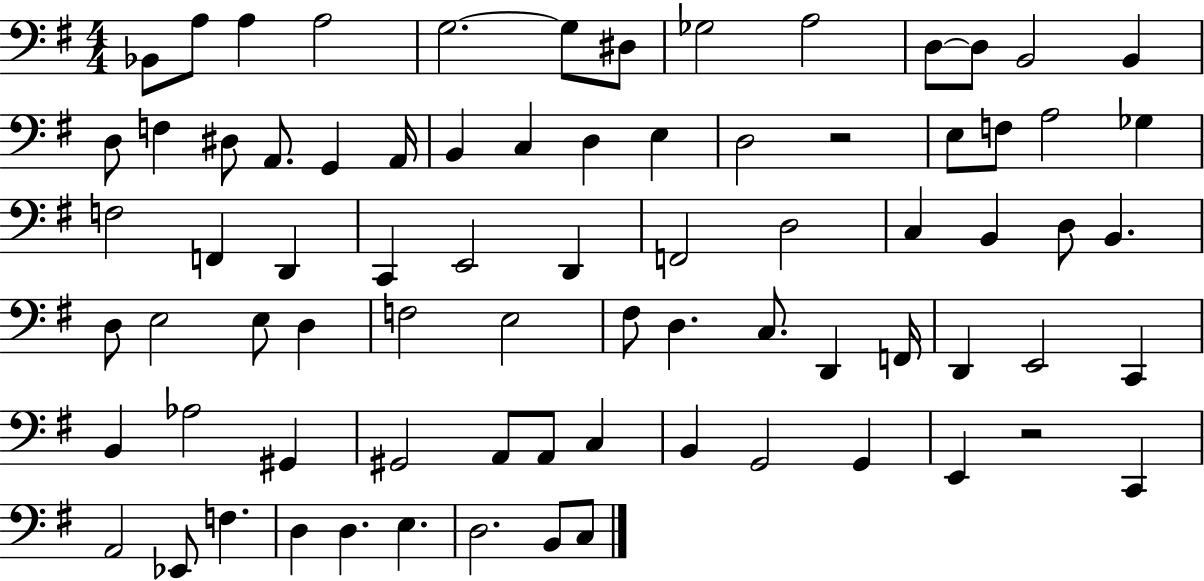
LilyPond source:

{
  \clef bass
  \numericTimeSignature
  \time 4/4
  \key g \major
  bes,8 a8 a4 a2 | g2.~ g8 dis8 | ges2 a2 | d8~ d8 b,2 b,4 | \break d8 f4 dis8 a,8. g,4 a,16 | b,4 c4 d4 e4 | d2 r2 | e8 f8 a2 ges4 | \break f2 f,4 d,4 | c,4 e,2 d,4 | f,2 d2 | c4 b,4 d8 b,4. | \break d8 e2 e8 d4 | f2 e2 | fis8 d4. c8. d,4 f,16 | d,4 e,2 c,4 | \break b,4 aes2 gis,4 | gis,2 a,8 a,8 c4 | b,4 g,2 g,4 | e,4 r2 c,4 | \break a,2 ees,8 f4. | d4 d4. e4. | d2. b,8 c8 | \bar "|."
}